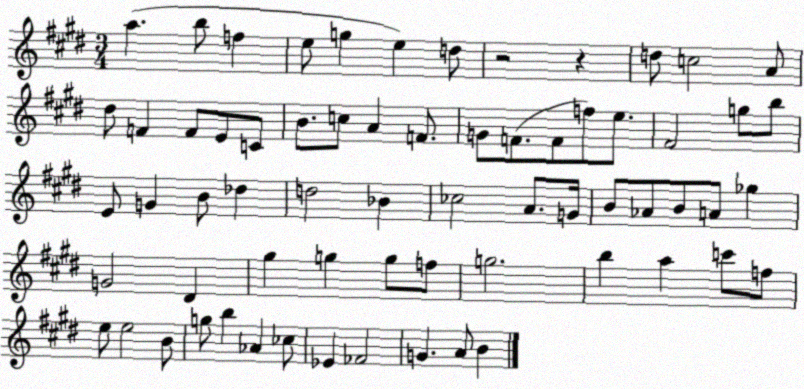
X:1
T:
M:3/4
L:1/8
K:E
(a3 b =f2 | e =g2 e2) =d | z4 z2 | =d =c4 A |
d =F2 =F E =C | B3/2 =c A2 =F3/2 | =G (=F3/2 =F =f) e3/2 | F4 =g b |
E =G2 B _d2 | =d4 _B2 | _c4 A3/2 =G/2 | B _A B =A _g2 |
=G4 D2 | g2 =g2 =g =f | =g6 | b2 a2 =c' =f |
e e4 B | =g b2 _A2 _c | _E2 _F4 | =G3 A B2 |]